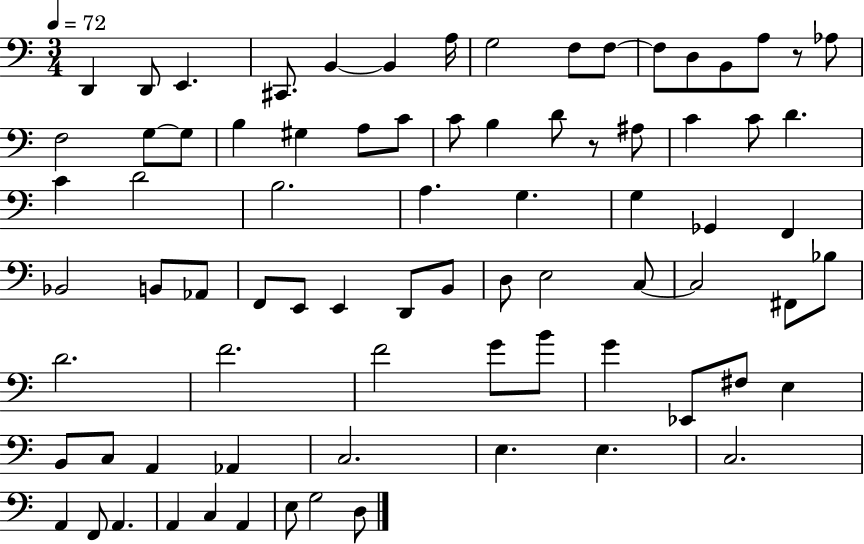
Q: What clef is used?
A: bass